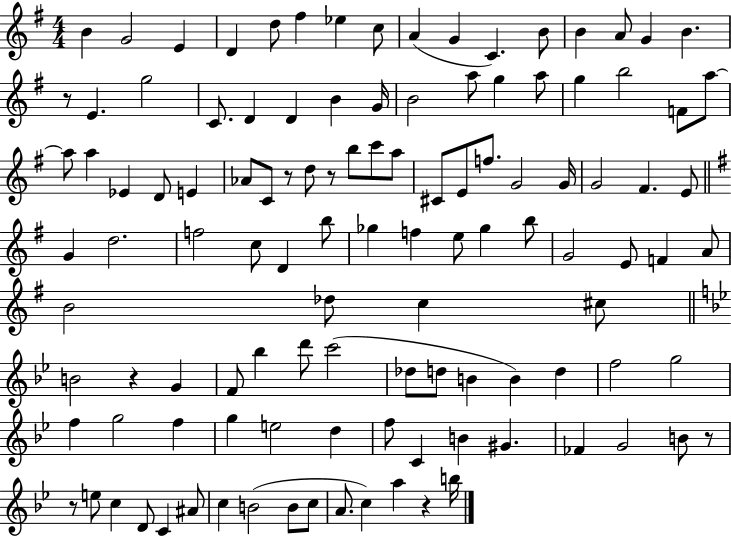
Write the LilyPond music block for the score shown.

{
  \clef treble
  \numericTimeSignature
  \time 4/4
  \key g \major
  b'4 g'2 e'4 | d'4 d''8 fis''4 ees''4 c''8 | a'4( g'4 c'4.) b'8 | b'4 a'8 g'4 b'4. | \break r8 e'4. g''2 | c'8. d'4 d'4 b'4 g'16 | b'2 a''8 g''4 a''8 | g''4 b''2 f'8 a''8~ | \break a''8 a''4 ees'4 d'8 e'4 | aes'8 c'8 r8 d''8 r8 b''8 c'''8 a''8 | cis'8 e'8 f''8. g'2 g'16 | g'2 fis'4. e'8 | \break \bar "||" \break \key e \minor g'4 d''2. | f''2 c''8 d'4 b''8 | ges''4 f''4 e''8 ges''4 b''8 | g'2 e'8 f'4 a'8 | \break b'2 des''8 c''4 cis''8 | \bar "||" \break \key g \minor b'2 r4 g'4 | f'8 bes''4 d'''8 c'''2( | des''8 d''8 b'4 b'4) d''4 | f''2 g''2 | \break f''4 g''2 f''4 | g''4 e''2 d''4 | f''8 c'4 b'4 gis'4. | fes'4 g'2 b'8 r8 | \break r8 e''8 c''4 d'8 c'4 ais'8 | c''4 b'2( b'8 c''8 | a'8. c''4) a''4 r4 b''16 | \bar "|."
}